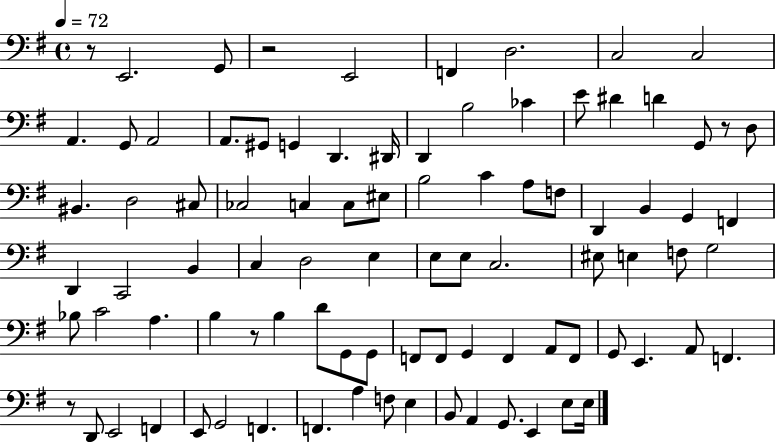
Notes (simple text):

R/e E2/h. G2/e R/h E2/h F2/q D3/h. C3/h C3/h A2/q. G2/e A2/h A2/e. G#2/e G2/q D2/q. D#2/s D2/q B3/h Cb4/q E4/e D#4/q D4/q G2/e R/e D3/e B#2/q. D3/h C#3/e Cb3/h C3/q C3/e E#3/e B3/h C4/q A3/e F3/e D2/q B2/q G2/q F2/q D2/q C2/h B2/q C3/q D3/h E3/q E3/e E3/e C3/h. E#3/e E3/q F3/e G3/h Bb3/e C4/h A3/q. B3/q R/e B3/q D4/e G2/e G2/e F2/e F2/e G2/q F2/q A2/e F2/e G2/e E2/q. A2/e F2/q. R/e D2/e E2/h F2/q E2/e G2/h F2/q. F2/q. A3/q F3/e E3/q B2/e A2/q G2/e. E2/q E3/e E3/s